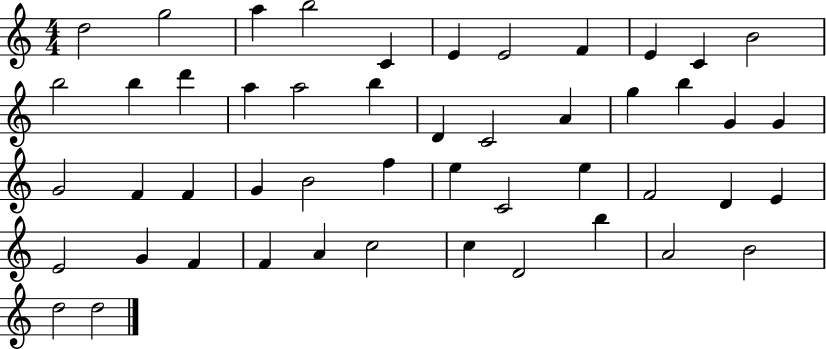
D5/h G5/h A5/q B5/h C4/q E4/q E4/h F4/q E4/q C4/q B4/h B5/h B5/q D6/q A5/q A5/h B5/q D4/q C4/h A4/q G5/q B5/q G4/q G4/q G4/h F4/q F4/q G4/q B4/h F5/q E5/q C4/h E5/q F4/h D4/q E4/q E4/h G4/q F4/q F4/q A4/q C5/h C5/q D4/h B5/q A4/h B4/h D5/h D5/h